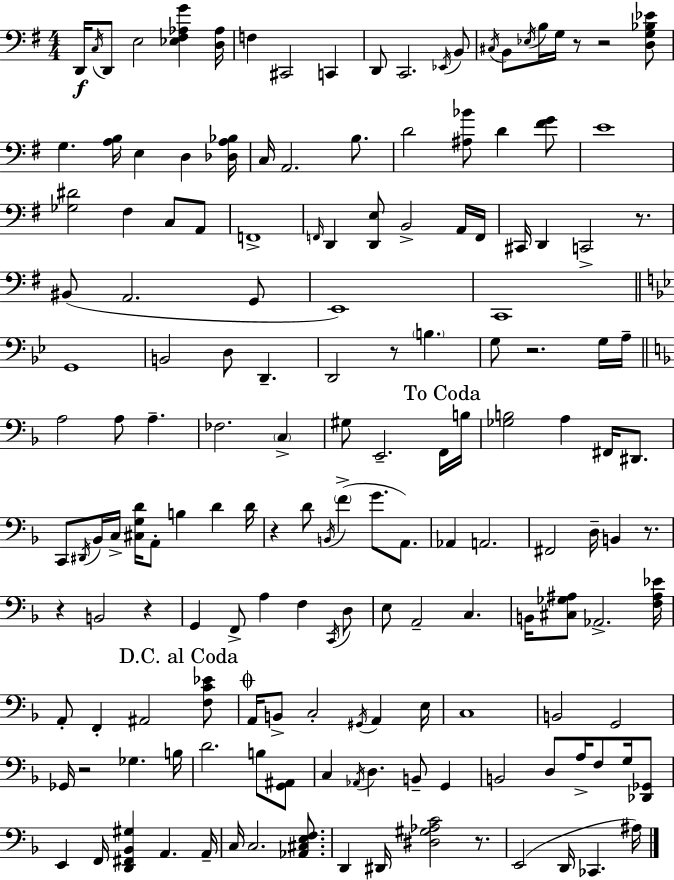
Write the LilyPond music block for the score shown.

{
  \clef bass
  \numericTimeSignature
  \time 4/4
  \key g \major
  d,16\f \acciaccatura { c16 } d,8 e2 <ees fis aes g'>4 <d aes>16 | f4 cis,2 c,4 | d,8 c,2. \acciaccatura { ees,16 } b,8 | \acciaccatura { cis16 } b,8 \acciaccatura { ees16 } b16 g16 r8 r2 <d g bes ees'>8 | \break g4. <a b>16 e4 d4 <des a bes>16 | c16 a,2. b8. | d'2 <ais bes'>8 d'4 <fis' g'>8 | e'1 | \break <ges dis'>2 fis4 c8 a,8 | f,1-> | \grace { f,16 } d,4 <d, e>8 b,2-> a,16 f,16 | cis,16 d,4 c,2-> r8. | \break bis,8( a,2. g,8 | e,1) | c,1 | \bar "||" \break \key g \minor g,1 | b,2 d8 d,4.-- | d,2 r8 \parenthesize b4. | g8 r2. g16 a16-- | \break \bar "||" \break \key f \major a2 a8 a4.-- | fes2. \parenthesize c4-> | gis8 e,2.-- f,16 b16 | \once \override Score.RehearsalMark.break-visibility = #begin-of-line-invisible \once \override Score.RehearsalMark.self-alignment-X = #RIGHT \mark "To Coda" <ges b>2 a4 fis,16 dis,8. | \break c,8 \acciaccatura { dis,16 } bes,16 c16-> <cis g d'>16 a,8-. b4 d'4 d'16 | r4 d'8 \acciaccatura { b,16 } \parenthesize f'4->( g'8. a,8.) | aes,4 a,2. | fis,2 d16-- b,4 r8. | \break r4 b,2 r4 | g,4 f,8-> a4 f4 \acciaccatura { c,16 } d8 | e8 a,2-- c4. | b,16 <cis ges ais>8 aes,2.-> <f ais ees'>16 | \break a,8-. f,4-. ais,2 <f c' ees'>8 | \once \override Score.RehearsalMark.break-visibility = #begin-of-line-invisible \once \override Score.RehearsalMark.self-alignment-X = #RIGHT \mark "D.C. al Coda" <>^\markup { \musicglyph "scripts.coda" } a,16 b,8-> c2-. \acciaccatura { gis,16 } a,4 e16 | c1 | b,2 g,2 | \break ges,16 r2 ges4. b16 | d'2. b8 <g, ais,>8 | c4 \acciaccatura { aes,16 } d4. b,8-- g,4 | b,2 d8 a16-> f8 g16 <des, ges,>8 | \break e,4 f,16 <d, fis, bes, gis>4 a,4. a,16-- | c16 c2. <aes, cis e f>8. | d,4 dis,16 <dis gis aes c'>2 r8. | e,2( d,16 ces,4. ais16) | \break \bar "|."
}